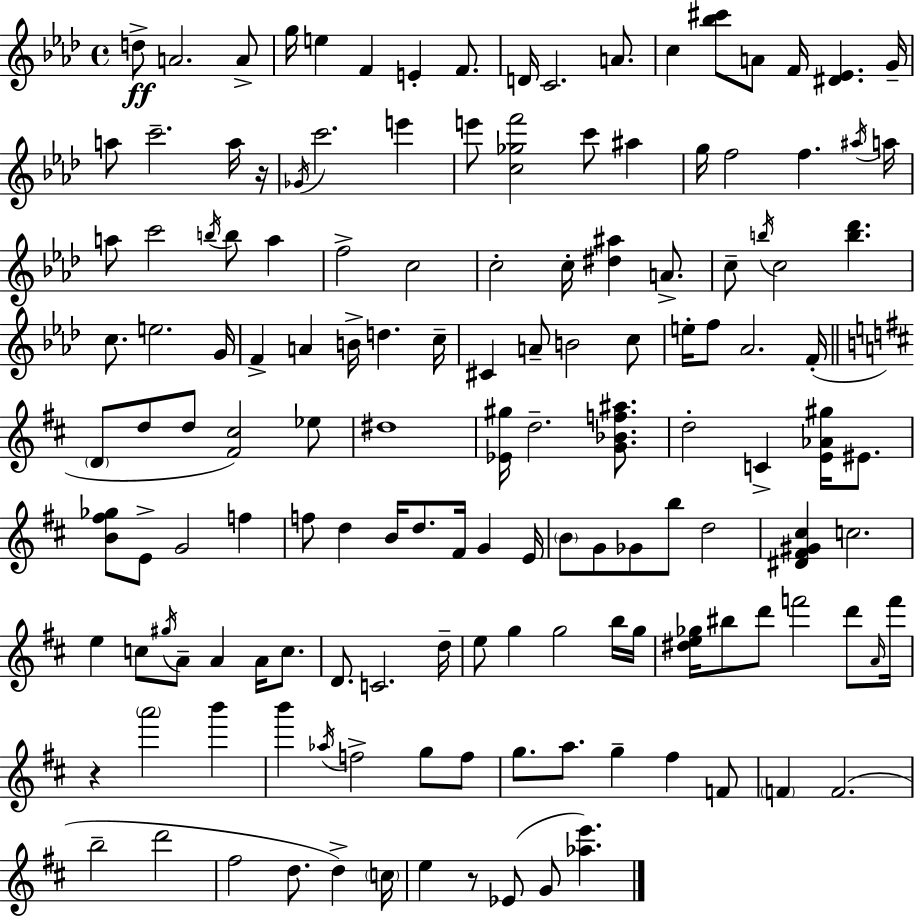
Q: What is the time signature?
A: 4/4